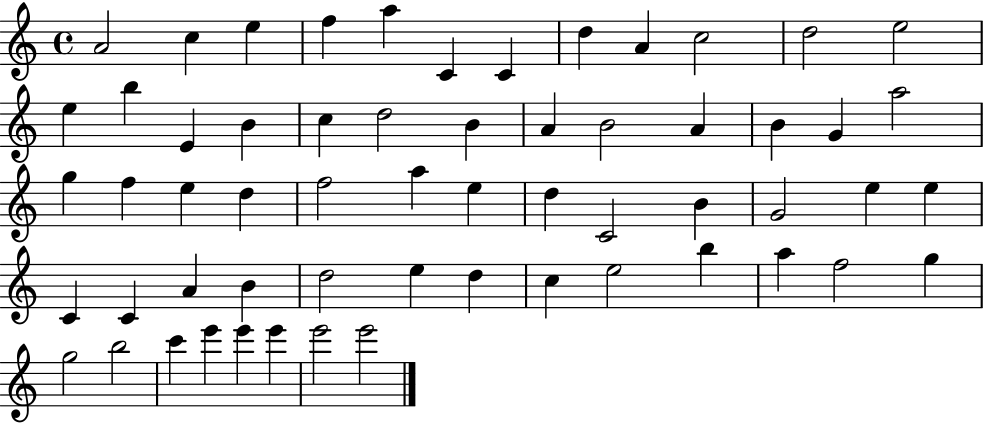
A4/h C5/q E5/q F5/q A5/q C4/q C4/q D5/q A4/q C5/h D5/h E5/h E5/q B5/q E4/q B4/q C5/q D5/h B4/q A4/q B4/h A4/q B4/q G4/q A5/h G5/q F5/q E5/q D5/q F5/h A5/q E5/q D5/q C4/h B4/q G4/h E5/q E5/q C4/q C4/q A4/q B4/q D5/h E5/q D5/q C5/q E5/h B5/q A5/q F5/h G5/q G5/h B5/h C6/q E6/q E6/q E6/q E6/h E6/h